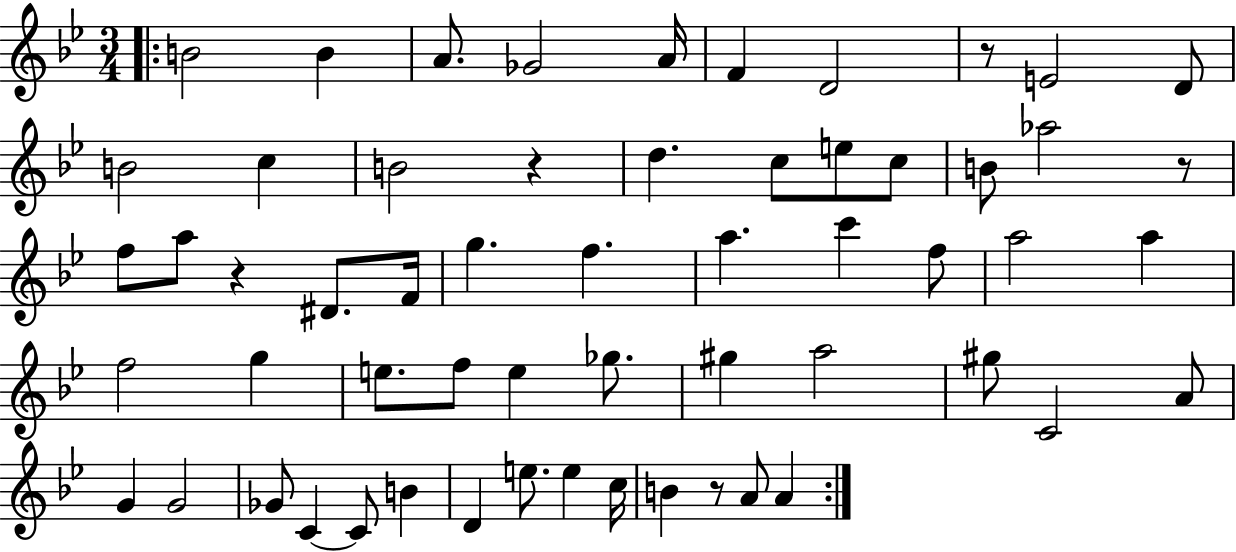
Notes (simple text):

B4/h B4/q A4/e. Gb4/h A4/s F4/q D4/h R/e E4/h D4/e B4/h C5/q B4/h R/q D5/q. C5/e E5/e C5/e B4/e Ab5/h R/e F5/e A5/e R/q D#4/e. F4/s G5/q. F5/q. A5/q. C6/q F5/e A5/h A5/q F5/h G5/q E5/e. F5/e E5/q Gb5/e. G#5/q A5/h G#5/e C4/h A4/e G4/q G4/h Gb4/e C4/q C4/e B4/q D4/q E5/e. E5/q C5/s B4/q R/e A4/e A4/q